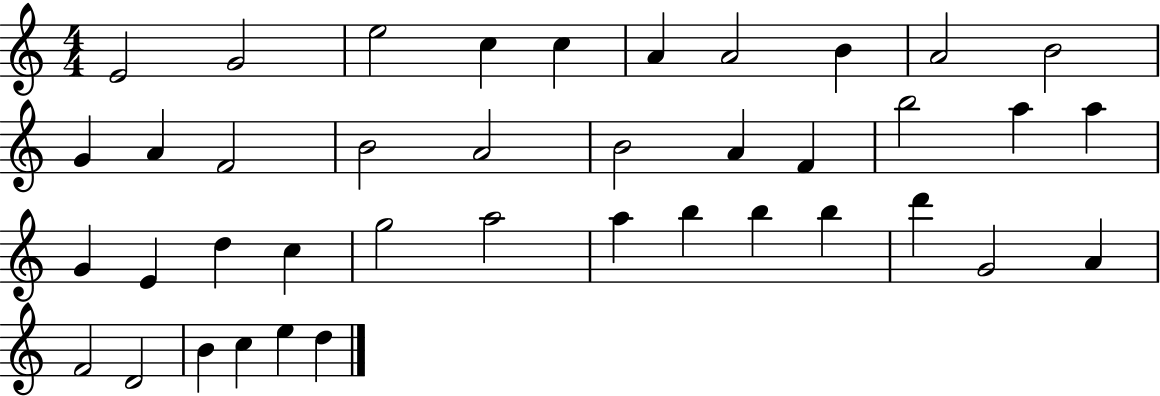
E4/h G4/h E5/h C5/q C5/q A4/q A4/h B4/q A4/h B4/h G4/q A4/q F4/h B4/h A4/h B4/h A4/q F4/q B5/h A5/q A5/q G4/q E4/q D5/q C5/q G5/h A5/h A5/q B5/q B5/q B5/q D6/q G4/h A4/q F4/h D4/h B4/q C5/q E5/q D5/q